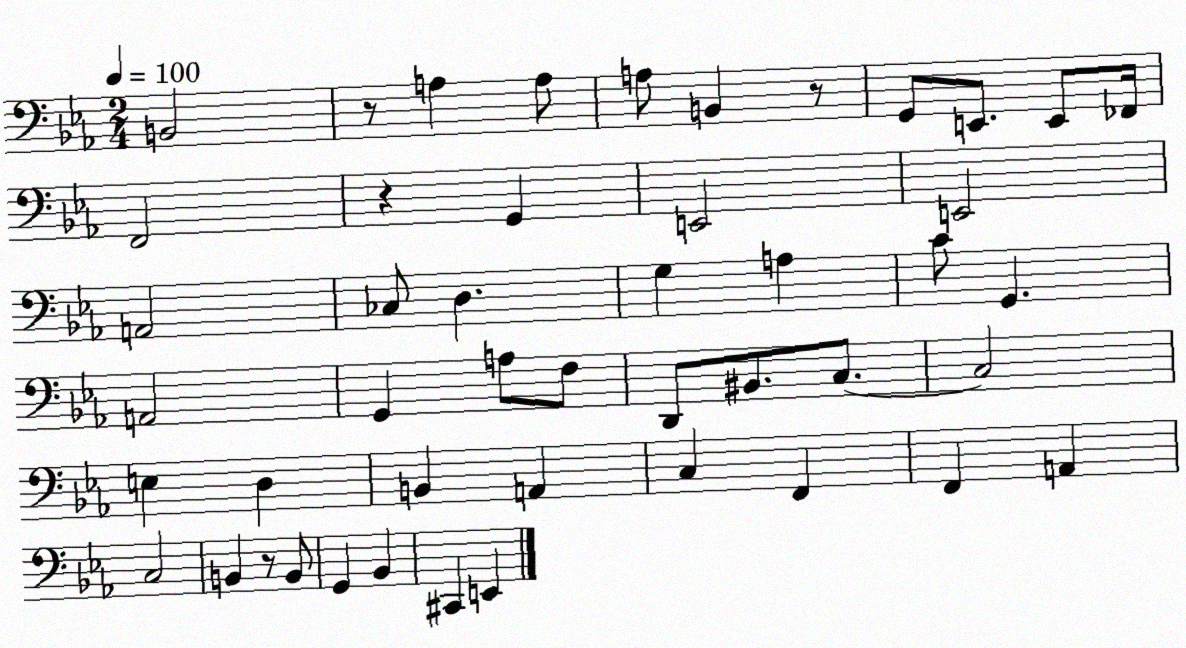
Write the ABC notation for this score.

X:1
T:
M:2/4
L:1/8
Q:1/4=100
K:Eb clef=bass
=B,,4 | z =A,2 =A, | =A, =B,,2 z | G,, =E,,3/2 =E,, _F,,/2 |
F,,4 | z2 G,,2 | =E,,4 | =E,,4 |
=A,,4 | _C, D,3 | G,2 =A,2 | C G,,3 |
=A,,4 | G,,2 =A, F, | D,, ^B,,3/2 C,3/2- | C,4 |
=E,2 D,2 | =B,,2 =A,,2 | C,2 F,,2 | F,,2 =A,,2 |
C,4 | =B,,2 z =B,, | G,,2 B,,2 | ^C,,2 =E,,2 |]